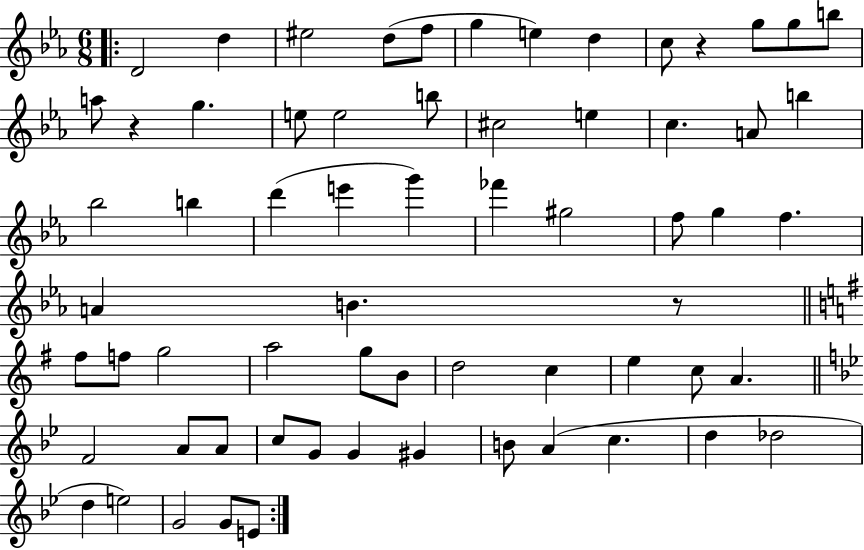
D4/h D5/q E#5/h D5/e F5/e G5/q E5/q D5/q C5/e R/q G5/e G5/e B5/e A5/e R/q G5/q. E5/e E5/h B5/e C#5/h E5/q C5/q. A4/e B5/q Bb5/h B5/q D6/q E6/q G6/q Fb6/q G#5/h F5/e G5/q F5/q. A4/q B4/q. R/e F#5/e F5/e G5/h A5/h G5/e B4/e D5/h C5/q E5/q C5/e A4/q. F4/h A4/e A4/e C5/e G4/e G4/q G#4/q B4/e A4/q C5/q. D5/q Db5/h D5/q E5/h G4/h G4/e E4/e